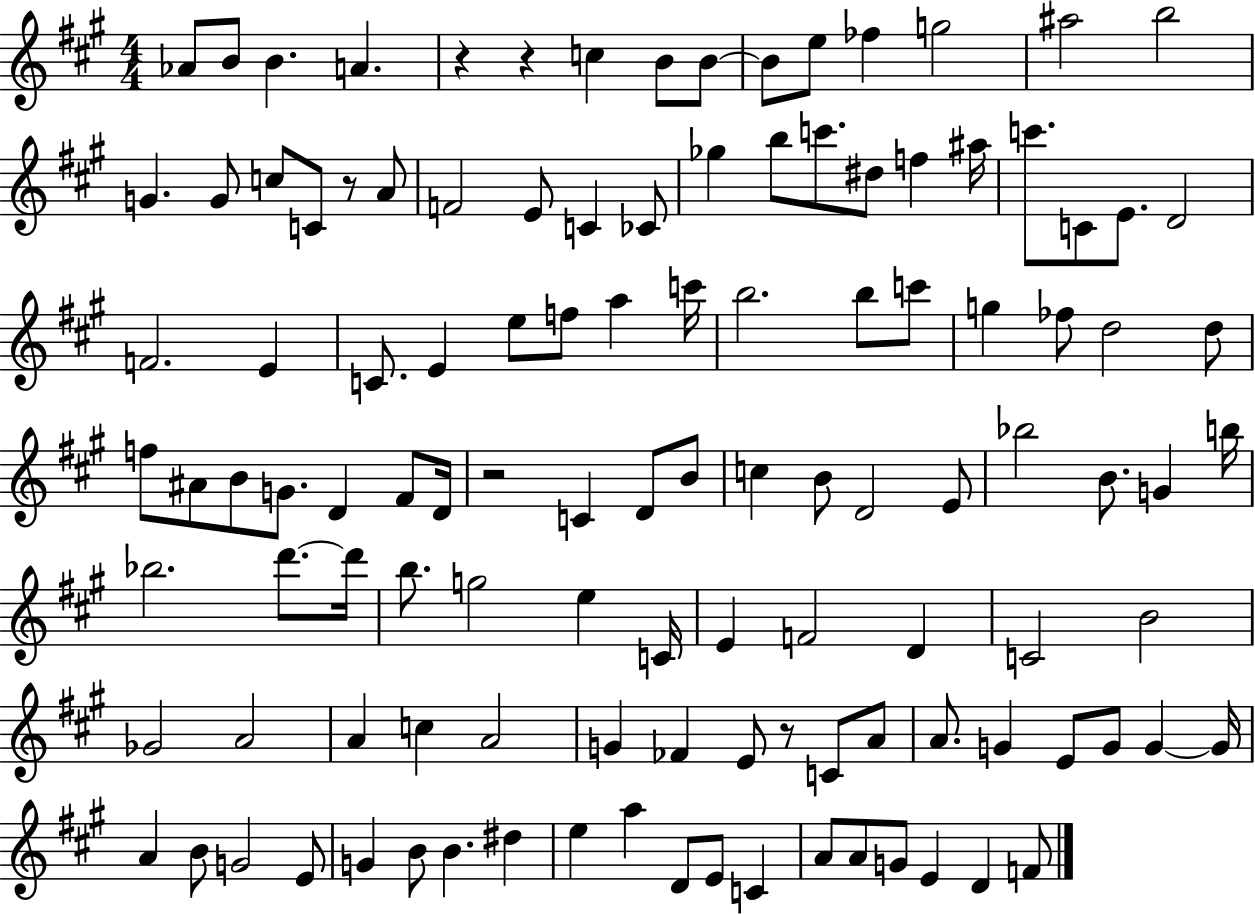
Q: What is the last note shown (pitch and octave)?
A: F4